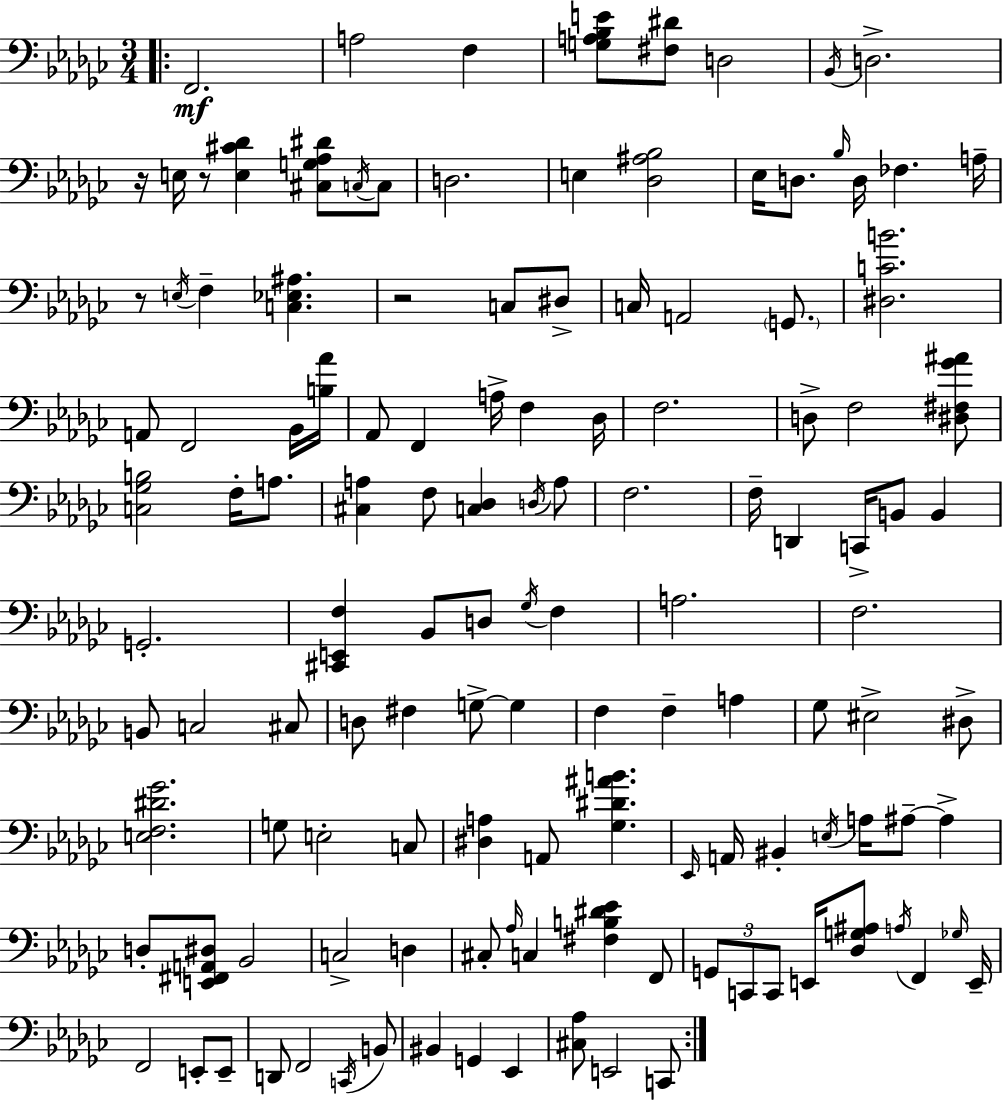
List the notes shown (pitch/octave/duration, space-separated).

F2/h. A3/h F3/q [G3,A3,Bb3,E4]/e [F#3,D#4]/e D3/h {Bb2/s} D3/h. R/s E3/s R/e [E3,C#4,Db4]/q [C#3,G3,Ab3,D#4]/e {C3/s} C3/e D3/h. E3/q [Db3,A#3,Bb3]/h Eb3/s D3/e. {Bb3/s} D3/s Fb3/q. A3/s R/e {E3/s} F3/q [C3,Eb3,A#3]/q. R/h C3/e D#3/e C3/s A2/h G2/e. [D#3,C4,B4]/h. A2/e F2/h Bb2/s [B3,Ab4]/s Ab2/e F2/q A3/s F3/q Db3/s F3/h. D3/e F3/h [D#3,F#3,Gb4,A#4]/e [C3,Gb3,B3]/h F3/s A3/e. [C#3,A3]/q F3/e [C3,Db3]/q {D3/s} A3/e F3/h. F3/s D2/q C2/s B2/e B2/q G2/h. [C#2,E2,F3]/q Bb2/e D3/e {Gb3/s} F3/q A3/h. F3/h. B2/e C3/h C#3/e D3/e F#3/q G3/e G3/q F3/q F3/q A3/q Gb3/e E#3/h D#3/e [E3,F3,D#4,Gb4]/h. G3/e E3/h C3/e [D#3,A3]/q A2/e [Gb3,D#4,A#4,B4]/q. {Eb2/s} A2/s B#2/q {E3/s} A3/s A#3/e A#3/q D3/e [E2,F#2,A2,D#3]/e Bb2/h C3/h D3/q C#3/e {Ab3/s} C3/q [F#3,B3,D#4,Eb4]/q F2/e 3(G2/e C2/e C2/e) E2/s [Db3,G3,A#3]/e {A3/s} F2/q {Gb3/s} E2/s F2/h E2/e E2/e D2/e F2/h {C2/s} B2/e B#2/q G2/q Eb2/q [C#3,Ab3]/e E2/h C2/e